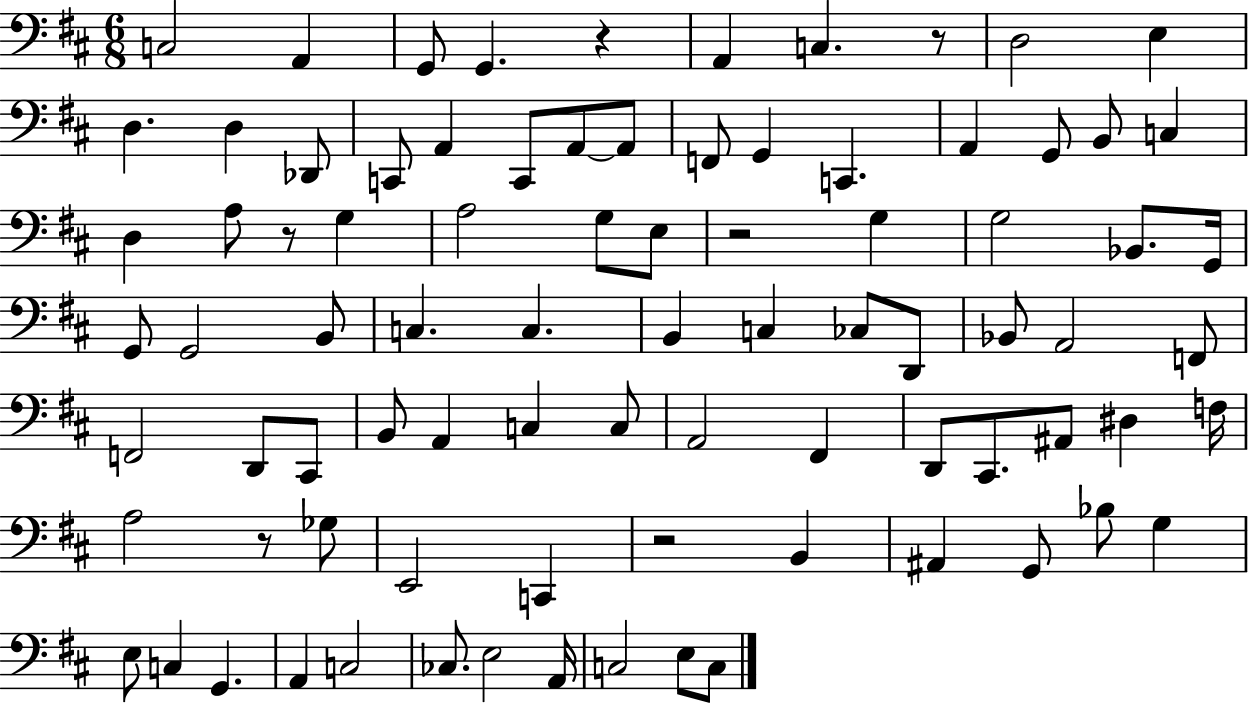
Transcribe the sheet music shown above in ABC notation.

X:1
T:
M:6/8
L:1/8
K:D clef=bass
=C,4 A,,2 | G,, G,,3 z2 | A,,2 =C,3 z | D,4 E,2 |
D,3 D,2 _D,, | =C,, A,,2 =C,, A,,- A,, | =F,, G,,2 =C,,3 | A,,2 G,, B,, =C,2 |
D,2 A, z G,2 | A,4 G, E, | z4 G,2 | G,4 _B,,3/2 G,,/2 |
G,, G,,4 B,, | =C,3 =C,3 | B,,2 =C,2 _C, D,, | _B,, A,,4 =F,, |
=F,,4 D,, C,, | B,, A,,2 =C,2 =C, | A,,4 F,,2 | D,, C,,3/2 ^A,, ^D,2 =F,/2 |
A,4 z _G, | E,,4 =C,,2 | z4 B,,2 | ^A,,2 G,, _B, G,2 |
E, =C,2 G,,3 | A,,2 =C,4 | _C,3/2 E,4 A,,/2 | =C,4 E, =C, |]